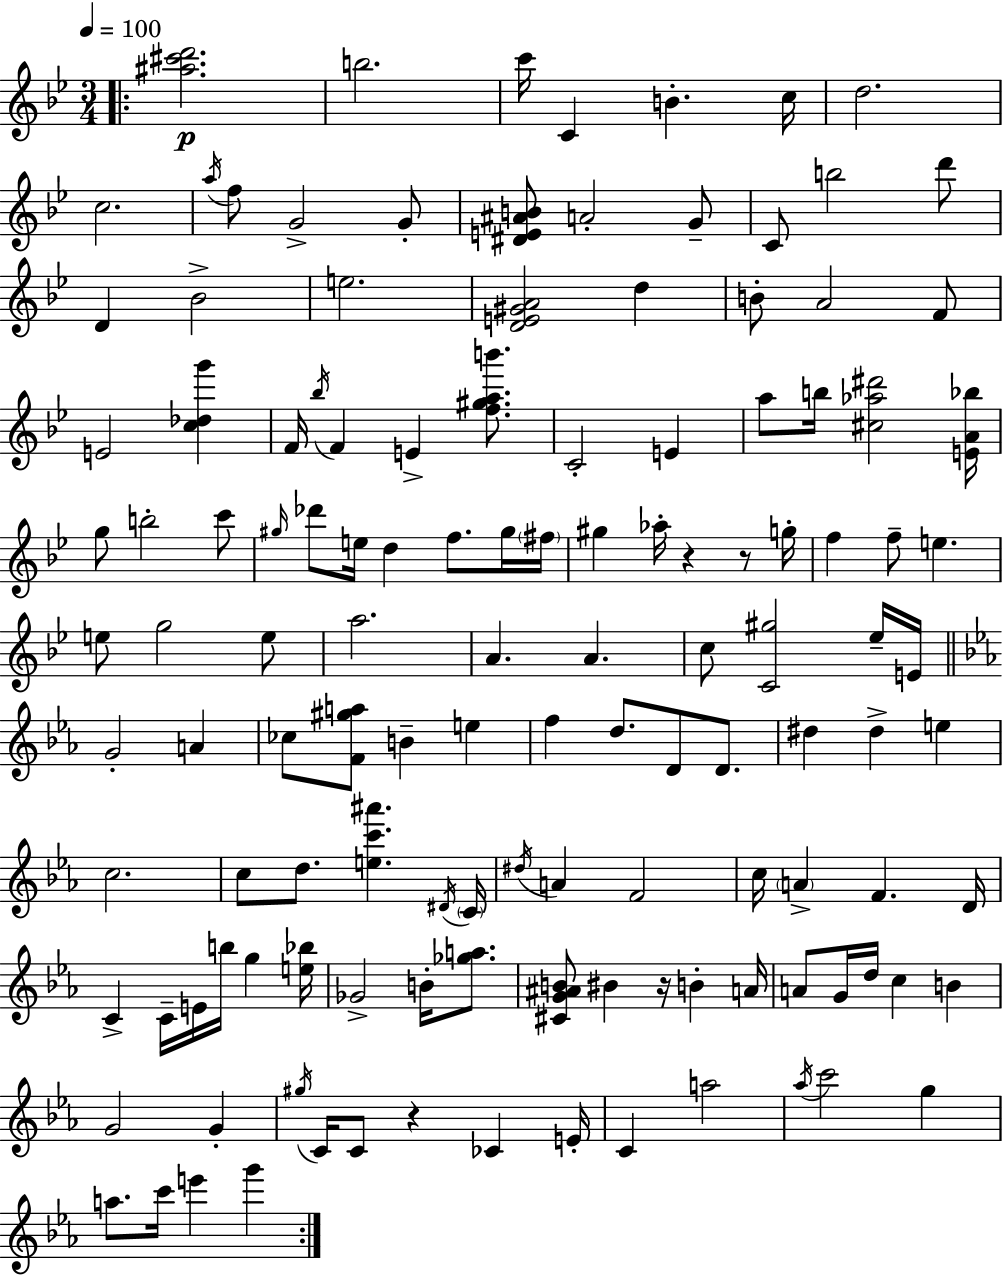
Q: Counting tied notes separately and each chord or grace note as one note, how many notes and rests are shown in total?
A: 129